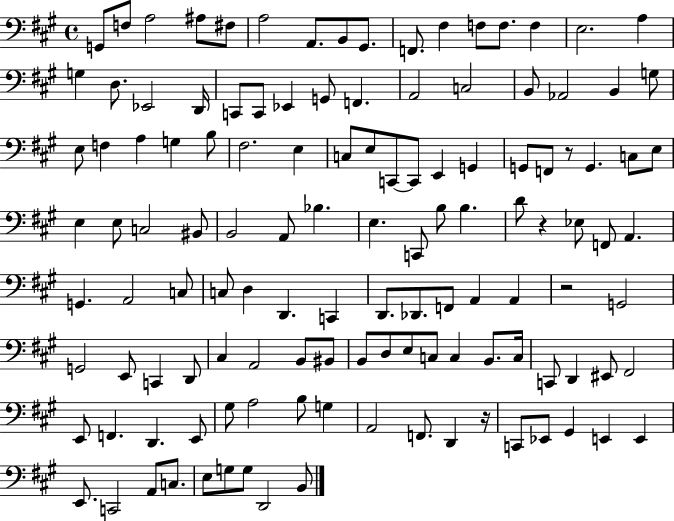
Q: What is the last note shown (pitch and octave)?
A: B2